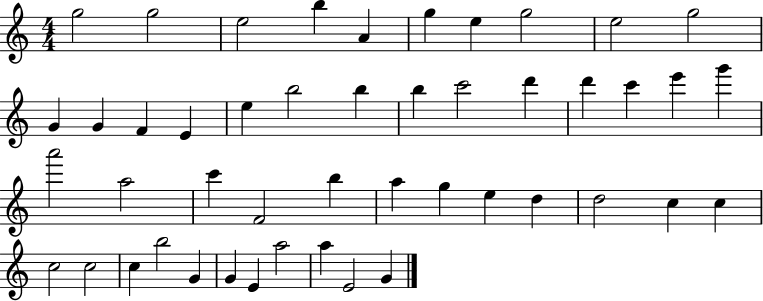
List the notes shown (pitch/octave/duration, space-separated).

G5/h G5/h E5/h B5/q A4/q G5/q E5/q G5/h E5/h G5/h G4/q G4/q F4/q E4/q E5/q B5/h B5/q B5/q C6/h D6/q D6/q C6/q E6/q G6/q A6/h A5/h C6/q F4/h B5/q A5/q G5/q E5/q D5/q D5/h C5/q C5/q C5/h C5/h C5/q B5/h G4/q G4/q E4/q A5/h A5/q E4/h G4/q